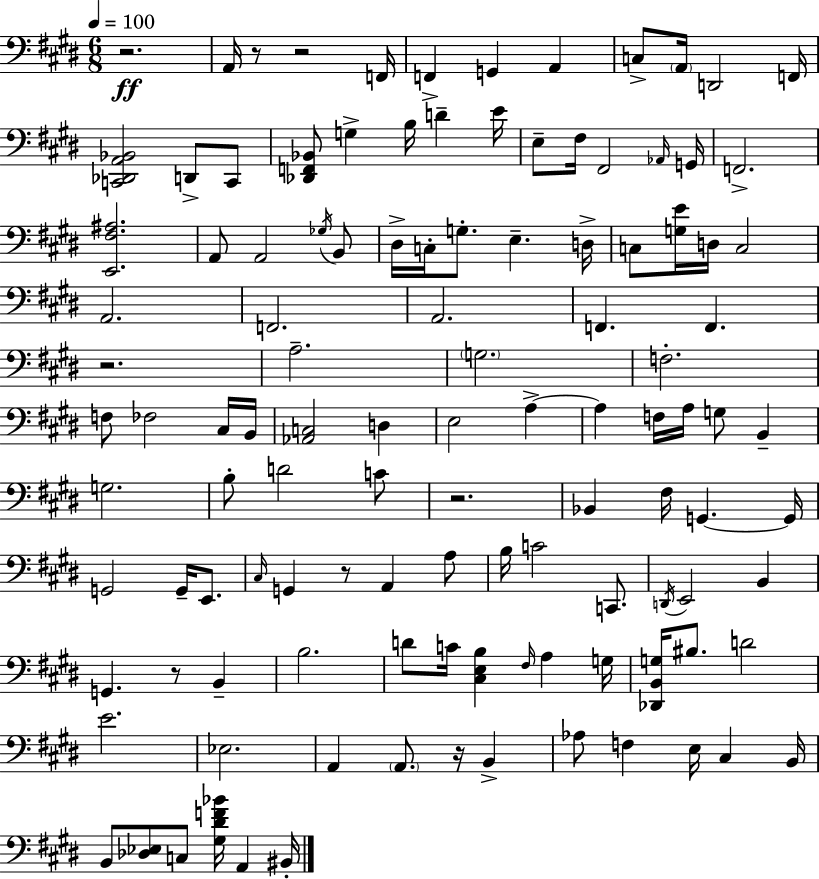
R/h. A2/s R/e R/h F2/s F2/q G2/q A2/q C3/e A2/s D2/h F2/s [C2,Db2,A2,Bb2]/h D2/e C2/e [Db2,F2,Bb2]/e G3/q B3/s D4/q E4/s E3/e F#3/s F#2/h {Ab2/s} G2/s F2/h. [E2,F#3,A#3]/h. A2/e A2/h {Gb3/s} B2/e D#3/s C3/s G3/e. E3/q. D3/s C3/e [G3,E4]/s D3/s C3/h A2/h. F2/h. A2/h. F2/q. F2/q. R/h. A3/h. G3/h. F3/h. F3/e Fb3/h C#3/s B2/s [Ab2,C3]/h D3/q E3/h A3/q A3/q F3/s A3/s G3/e B2/q G3/h. B3/e D4/h C4/e R/h. Bb2/q F#3/s G2/q. G2/s G2/h G2/s E2/e. {C#3/s} G2/q R/e A2/q A3/e B3/s C4/h C2/e. {D2/s} E2/h B2/q G2/q. R/e B2/q B3/h. D4/e C4/s [C#3,E3,B3]/q {F#3/s} A3/q G3/s [Db2,B2,G3]/s B#3/e. D4/h E4/h. Eb3/h. A2/q A2/e. R/s B2/q Ab3/e F3/q E3/s C#3/q B2/s B2/e [Db3,Eb3]/e C3/e [G#3,D#4,F4,Bb4]/s A2/q B#2/s